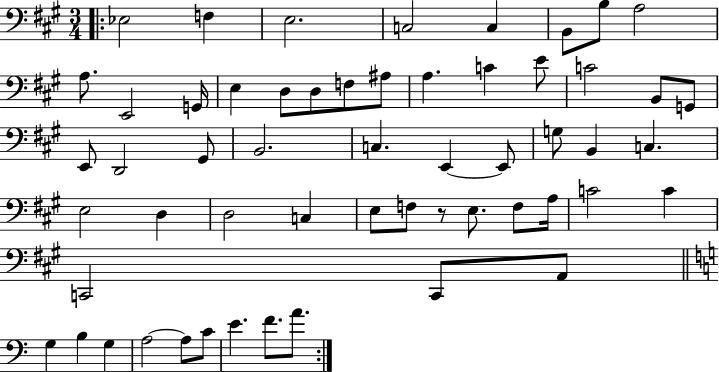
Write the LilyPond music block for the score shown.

{
  \clef bass
  \numericTimeSignature
  \time 3/4
  \key a \major
  \repeat volta 2 { \bar ".|:" ees2 f4 | e2. | c2 c4 | b,8 b8 a2 | \break a8. e,2 g,16 | e4 d8 d8 f8 ais8 | a4. c'4 e'8 | c'2 b,8 g,8 | \break e,8 d,2 gis,8 | b,2. | c4. e,4~ e,8 | g8 b,4 c4. | \break e2 d4 | d2 c4 | e8 f8 r8 e8. f8 a16 | c'2 c'4 | \break c,2 c,8 a,8 | \bar "||" \break \key c \major g4 b4 g4 | a2~ a8 c'8 | e'4. f'8. a'8. | }
}